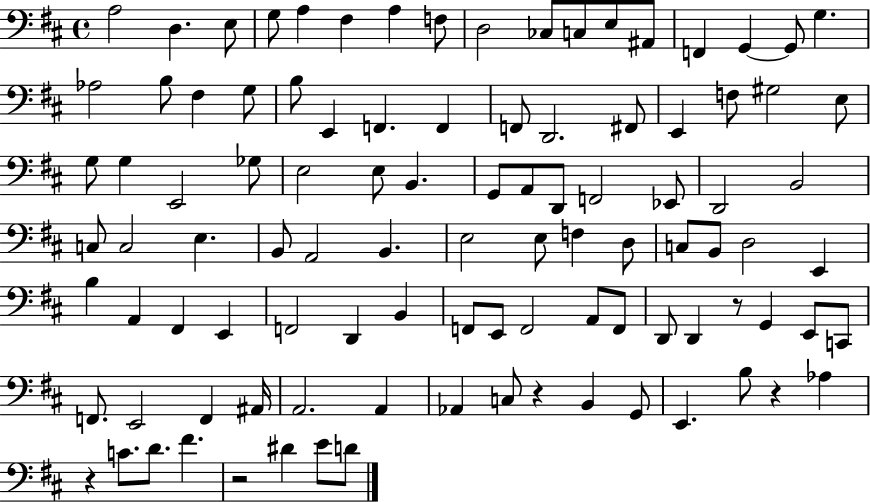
X:1
T:
M:C
L:1/8
K:D clef=bass
A,4 D,3 E, | G, A,2 F,2 A,2 =F, | D,4 _C, =C, E, ^A,, | =F,,2 G,,2- G,, G,3 |
_A,4 B, F,2 G, | B, E,,2 =F,,3 =F,,2 | =F,, D,,6 ^F,, | E,,2 =F, ^G,4 E, |
G, G,2 E,,4 _G, | E,4 E, B,,3 | G,, A,, D,, =F,,4 _E,, | D,,4 B,,4 |
=C, =C,4 E,3 | B,, A,,4 B,,3 | E,4 E, =F,2 D, | =C, B,, D,4 E,,2 |
B,2 A,,2 F,,2 E,,2 | =F,,4 D,,2 B,,2 | =F,, E,, =F,,4 A,, =F,, | D,, D,,2 z G,,2 E,, =C,, |
=F,,3/2 E,,4 =F,,2 ^A,,/2 | A,,6 A,,2 | _A,,2 =C, z2 B,,2 G,, | E,,3 B, z2 _A,2 |
z2 =C3/2 D3/2 F3 | z4 ^D2 E =D |]